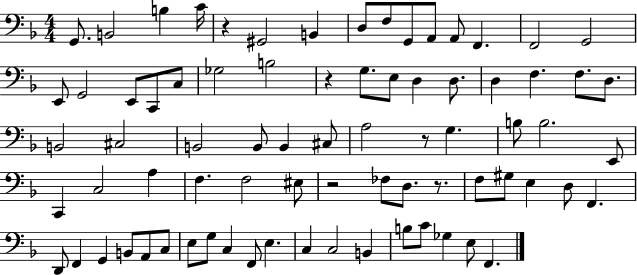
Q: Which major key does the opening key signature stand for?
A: F major